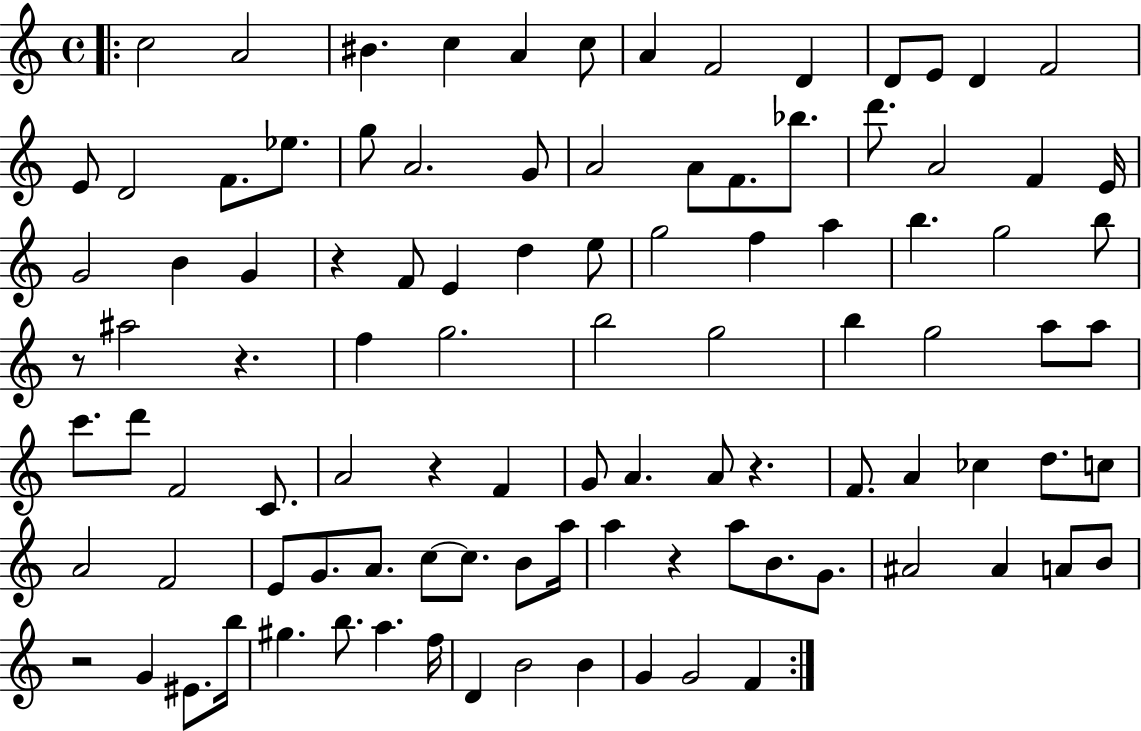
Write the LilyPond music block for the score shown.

{
  \clef treble
  \time 4/4
  \defaultTimeSignature
  \key c \major
  \repeat volta 2 { \bar ".|:" c''2 a'2 | bis'4. c''4 a'4 c''8 | a'4 f'2 d'4 | d'8 e'8 d'4 f'2 | \break e'8 d'2 f'8. ees''8. | g''8 a'2. g'8 | a'2 a'8 f'8. bes''8. | d'''8. a'2 f'4 e'16 | \break g'2 b'4 g'4 | r4 f'8 e'4 d''4 e''8 | g''2 f''4 a''4 | b''4. g''2 b''8 | \break r8 ais''2 r4. | f''4 g''2. | b''2 g''2 | b''4 g''2 a''8 a''8 | \break c'''8. d'''8 f'2 c'8. | a'2 r4 f'4 | g'8 a'4. a'8 r4. | f'8. a'4 ces''4 d''8. c''8 | \break a'2 f'2 | e'8 g'8. a'8. c''8~ c''8. b'8 a''16 | a''4 r4 a''8 b'8. g'8. | ais'2 ais'4 a'8 b'8 | \break r2 g'4 eis'8. b''16 | gis''4. b''8. a''4. f''16 | d'4 b'2 b'4 | g'4 g'2 f'4 | \break }
}